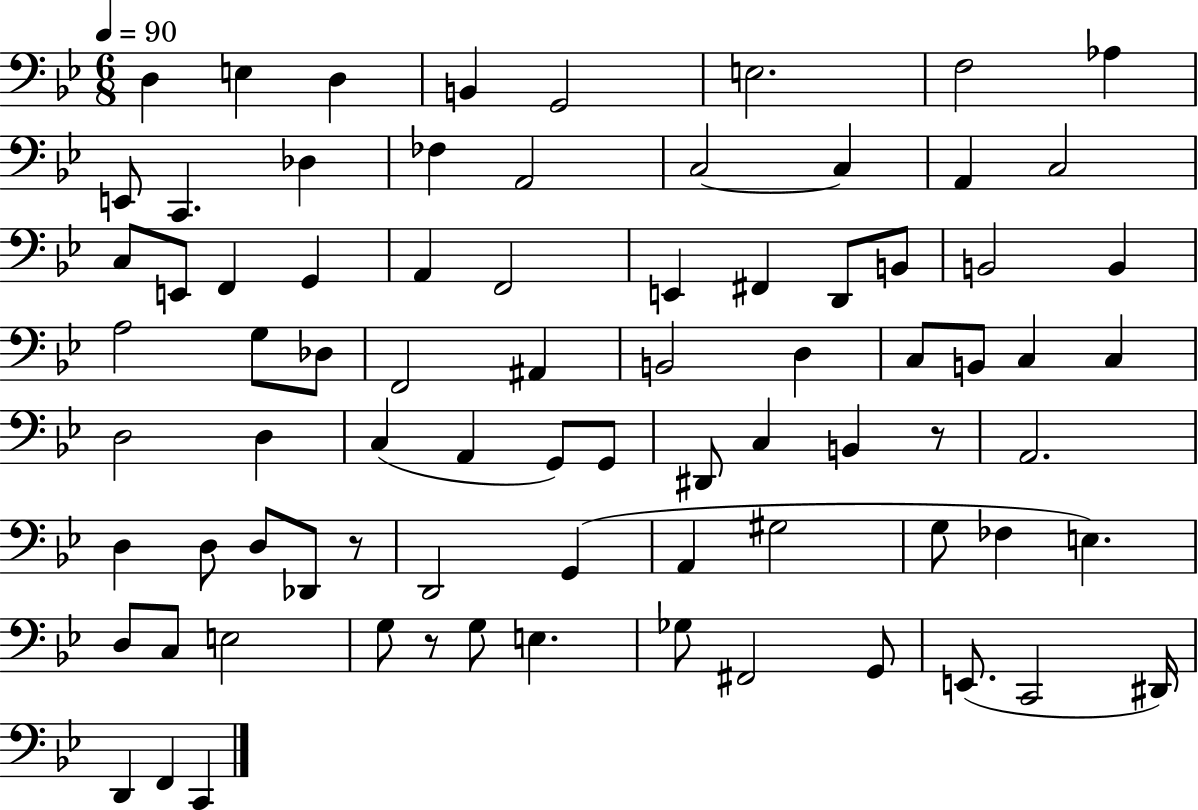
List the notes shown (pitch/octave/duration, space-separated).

D3/q E3/q D3/q B2/q G2/h E3/h. F3/h Ab3/q E2/e C2/q. Db3/q Fb3/q A2/h C3/h C3/q A2/q C3/h C3/e E2/e F2/q G2/q A2/q F2/h E2/q F#2/q D2/e B2/e B2/h B2/q A3/h G3/e Db3/e F2/h A#2/q B2/h D3/q C3/e B2/e C3/q C3/q D3/h D3/q C3/q A2/q G2/e G2/e D#2/e C3/q B2/q R/e A2/h. D3/q D3/e D3/e Db2/e R/e D2/h G2/q A2/q G#3/h G3/e Fb3/q E3/q. D3/e C3/e E3/h G3/e R/e G3/e E3/q. Gb3/e F#2/h G2/e E2/e. C2/h D#2/s D2/q F2/q C2/q